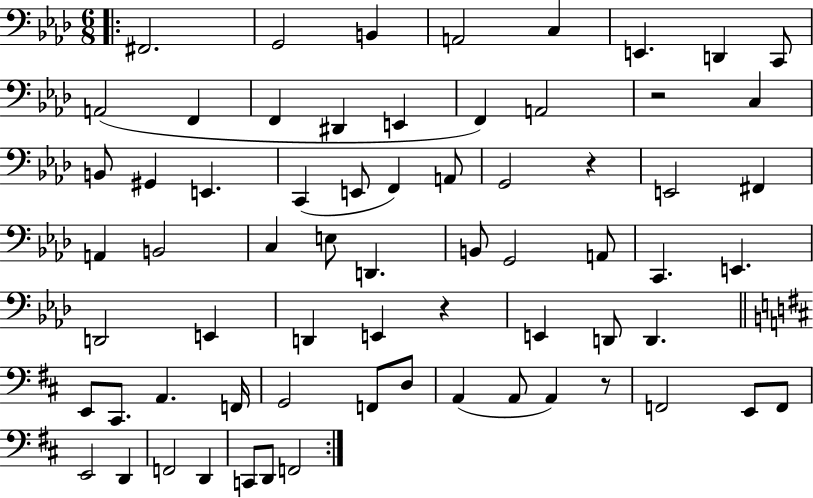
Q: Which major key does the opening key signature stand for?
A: Ab major